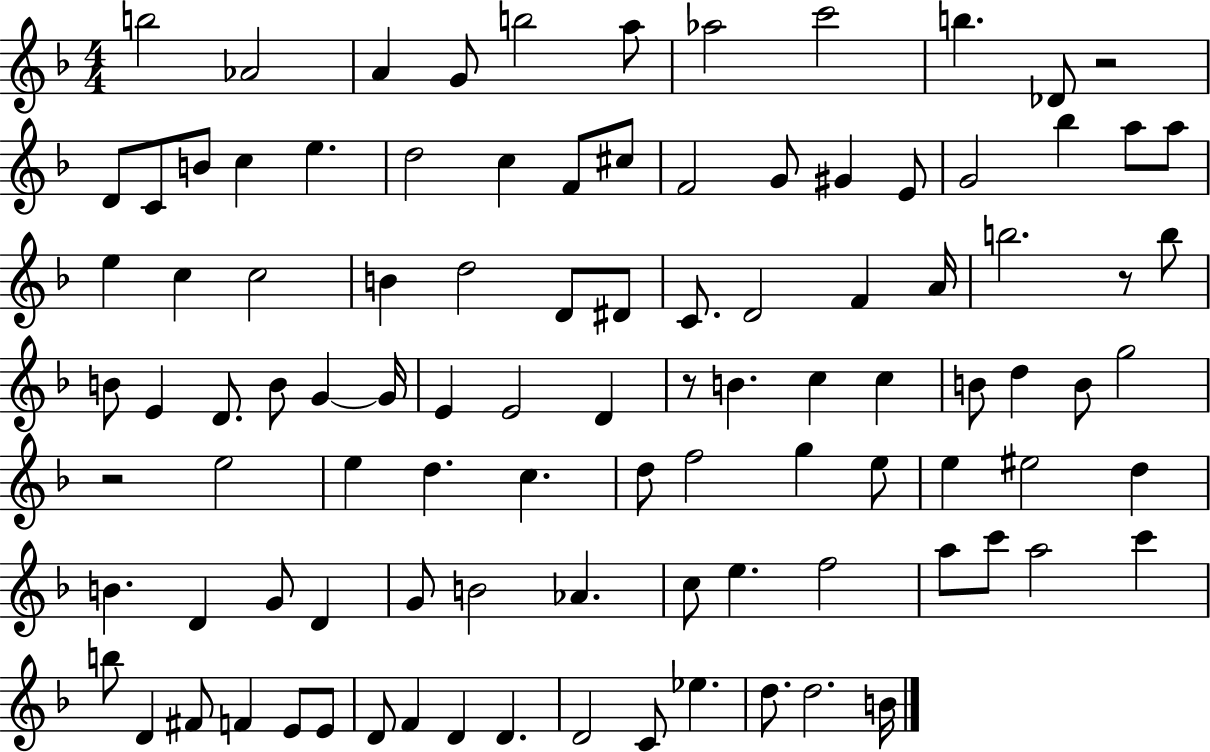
X:1
T:
M:4/4
L:1/8
K:F
=b4 _A4 | A2 G =b4 a | _a4 c'4 | =b3 _D z4 |
D C =B c2 e3 | d4 c2 F ^c | F4 G ^G2 E | G4 b2 a a |
e2 c2 c4 | =B2 d4 D ^D | C3/2 D4 F2 A/2 | =b6 z =b |
=B E2 D3/2 =B G2- G/2 | E2 E4 D2 | z =B3 c2 c2 | =B d2 =B g4 |
z4 e4 | e2 d3 c3 | d f4 g2 e | e2 ^e4 d2 |
=B3 D2 G D2 | G =B4 _A3 | c e3 f4 | a c' a4 c'2 |
=b D2 ^F =F2 E E | D F2 D2 D3 | D4 C _e3 | d3/2 d6 =B/2 |]